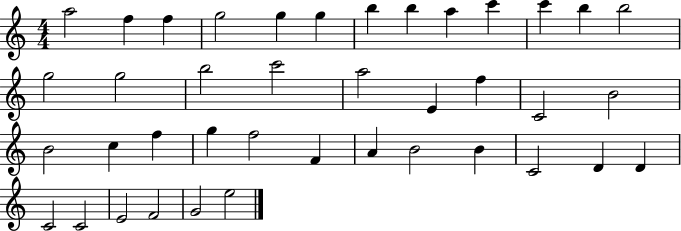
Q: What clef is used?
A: treble